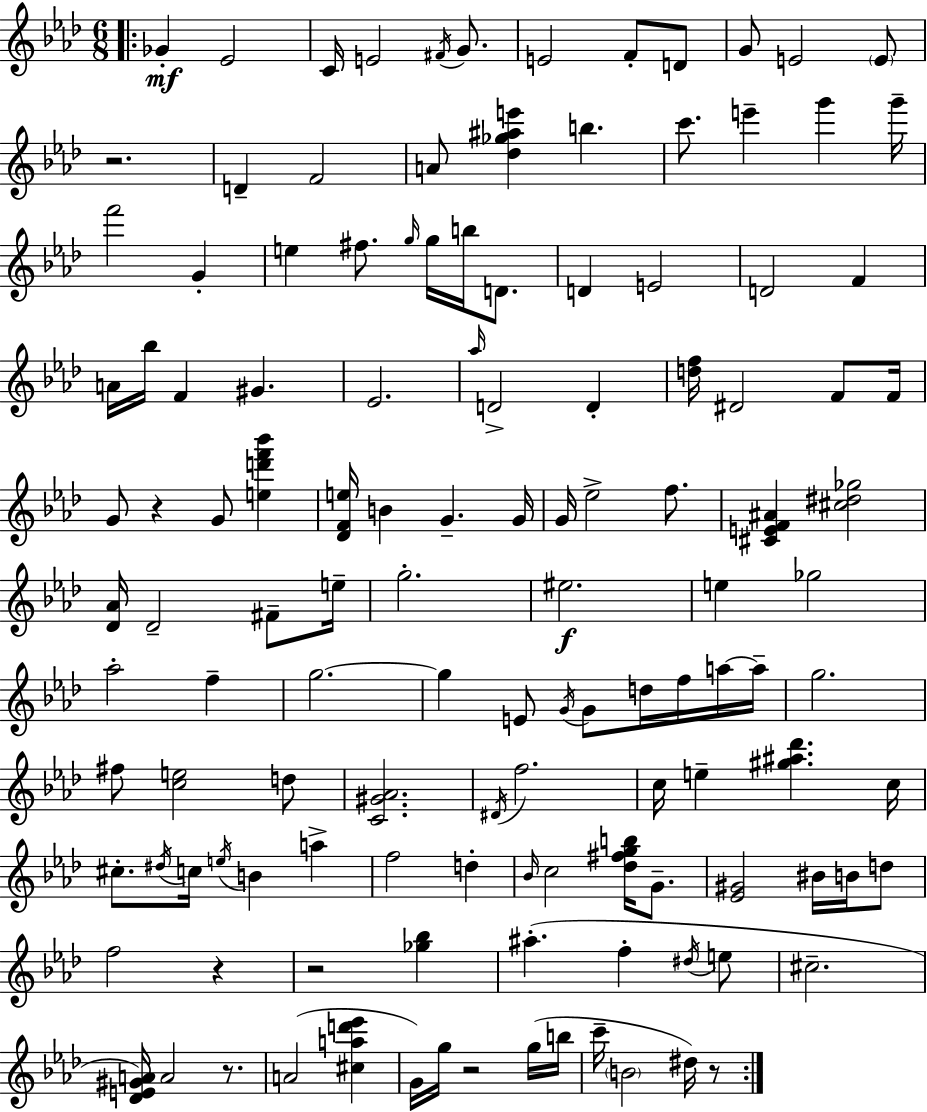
X:1
T:
M:6/8
L:1/8
K:Fm
|: !mf!._G2 E4 | C/2 =E4 {/^F/2} G3/2 | =E4 .F =D | G =E4 =E |
z6 | !tenuto!=D2 F4 | =A [d_g^a=e']2 =b3 | c'3/2 !tenuto!=e'2 g'2 !tenuto!g'/2 |
f'4 .G2 | =e2 ^f3/2 {g/2} g/2 =b/2 =D3/2 | =D2 =E4 | =D4 F2 |
=A/2 b/2 F2 ^G3 | E6 | {a/2} !accent!=D4 .=D2 | [=df]/2 ^D4 F F/2 |
G z2 G [=e=d'f'b']2 | [DF=e]/2 =B2 !tenuto!G3 G/2 | G/2 !accent!e4 f3/2 | [^C=EF^A]2 [^c^d_g]4 |
[DA]/2 !tenuto!D4 !tenuto!^F !tenuto!=e/2 | .g6 | !f!^e6 | =e2 _g4 |
.a4 !tenuto!f2 | g6- | g2 =E {/G/2} G =d/2 f/2 =a/2- !tenuto!=a/2 | g6 |
^f [c=e]4 =d | [C^GA]6 | {/^D/2} f6 | c/2 !tenuto!=e2 [^g^ad']3 c/2 |
.^c3/2 {/^d/2} =c/2 {/=e/2} =B2 !accent!=a2 | f4 .=d2 | {B/2} c4 [d^fg=b]/2 !tenuto!G3/2 | [E^G]4 ^B/2 =B/2 =d |
f4 z2 | z4 [_gb]2 | (.^a3 .f2 {/^d/2} =e | !tenuto!^c6 |
[D=E^G=A]/2) =A4 z3/2 | (=A4 [^c=a=d'e']2 | G/2) g/2 z4 (g/2 =b/2 | !tenuto!c'/2 =B4 ^d/2) z :|